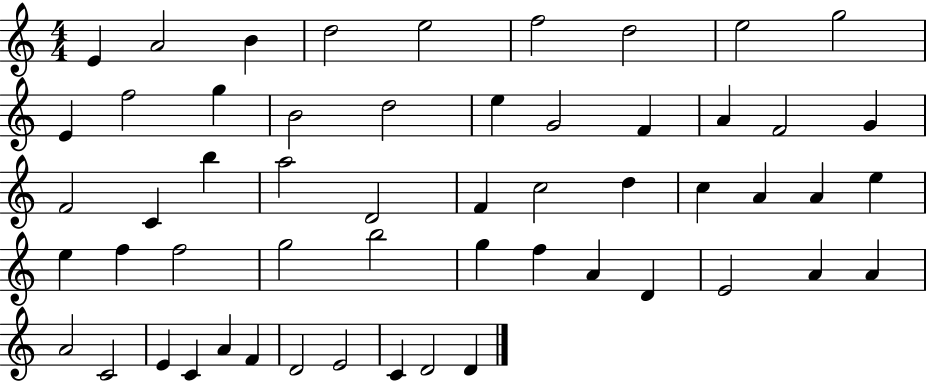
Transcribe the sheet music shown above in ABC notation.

X:1
T:
M:4/4
L:1/8
K:C
E2 A4 B2 | d4 e4 | f4 d4 | e4 g4 |
E2 f4 g2 | B4 d4 | e2 G4 F2 | A2 F4 G2 |
F4 C2 b2 | a4 D4 | F2 c4 d2 | c2 A2 A2 e2 |
e2 f2 f4 | g4 b4 | g2 f2 A2 D2 | E4 A2 A2 |
A4 C4 | E2 C2 A2 F2 | D4 E4 | C2 D4 D2 |]